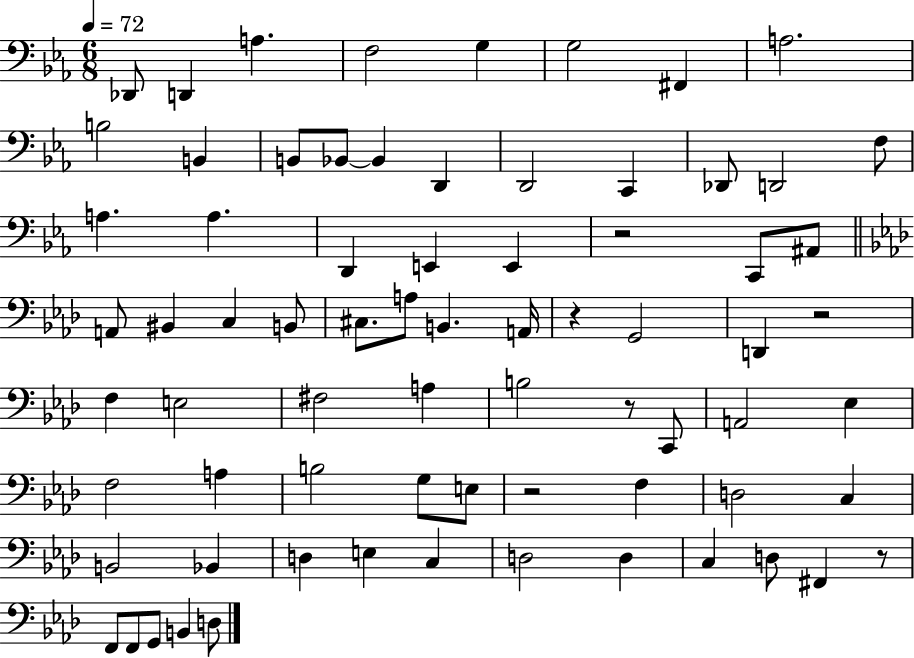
X:1
T:
M:6/8
L:1/8
Q:1/4=72
K:Eb clef=bass
_D,, =D,,2 =A,3 | F,4 G,2 | G,4 ^F,,2 | =A,6 |
=B,4 =B,,2 | =B,, _B,,- _B,,2 D,,2 | D,,4 C,,2 | _D,, =D,,4 F, |
=A,3 =A,3 | D,,2 =E,,2 =E,,2 | z4 C,, ^A,, ||
K:Ab clef=bass
=A,, ^B,,2 C,2 =B,, | ^C,3/2 =A, =B,,3 =A,,/2 | z2 G,,4 | =D,,2 z4 |
F,2 =E,4 | ^F,4 =A,2 | =B,4 z C,, | =A,,4 E,2 |
F,4 =A,2 | =B,4 G, =E, | z4 F,2 | =D,4 C,2 |
=B,,4 _B,,2 | =D,2 =E,2 C,2 | =D,4 =D,2 | C,2 =D, ^F,,2 z |
F,, F,, G,, =B,,2 =D, |]